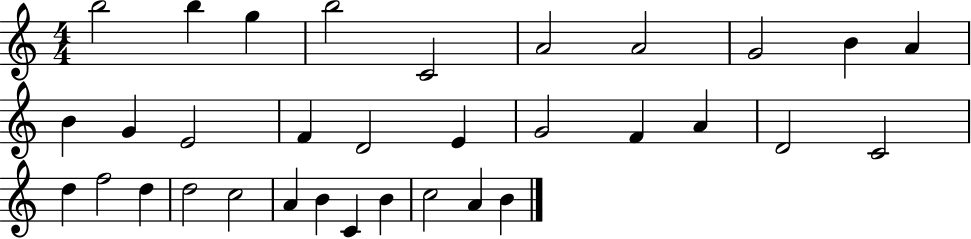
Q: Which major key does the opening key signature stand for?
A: C major